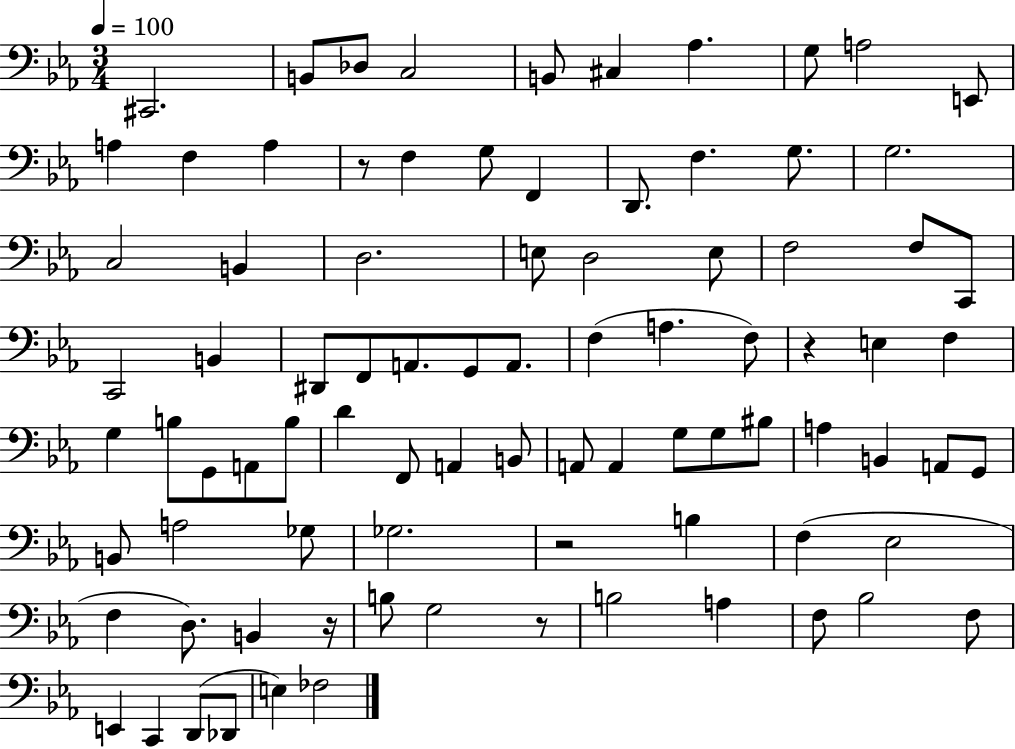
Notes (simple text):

C#2/h. B2/e Db3/e C3/h B2/e C#3/q Ab3/q. G3/e A3/h E2/e A3/q F3/q A3/q R/e F3/q G3/e F2/q D2/e. F3/q. G3/e. G3/h. C3/h B2/q D3/h. E3/e D3/h E3/e F3/h F3/e C2/e C2/h B2/q D#2/e F2/e A2/e. G2/e A2/e. F3/q A3/q. F3/e R/q E3/q F3/q G3/q B3/e G2/e A2/e B3/e D4/q F2/e A2/q B2/e A2/e A2/q G3/e G3/e B#3/e A3/q B2/q A2/e G2/e B2/e A3/h Gb3/e Gb3/h. R/h B3/q F3/q Eb3/h F3/q D3/e. B2/q R/s B3/e G3/h R/e B3/h A3/q F3/e Bb3/h F3/e E2/q C2/q D2/e Db2/e E3/q Fb3/h